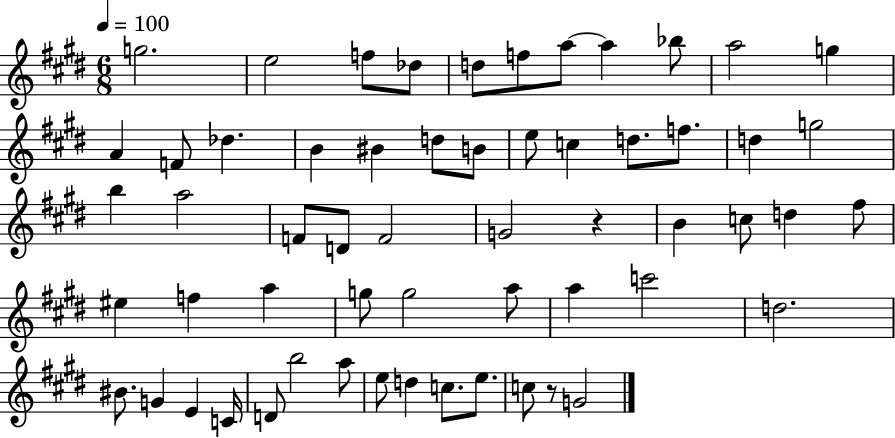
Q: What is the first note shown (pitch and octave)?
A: G5